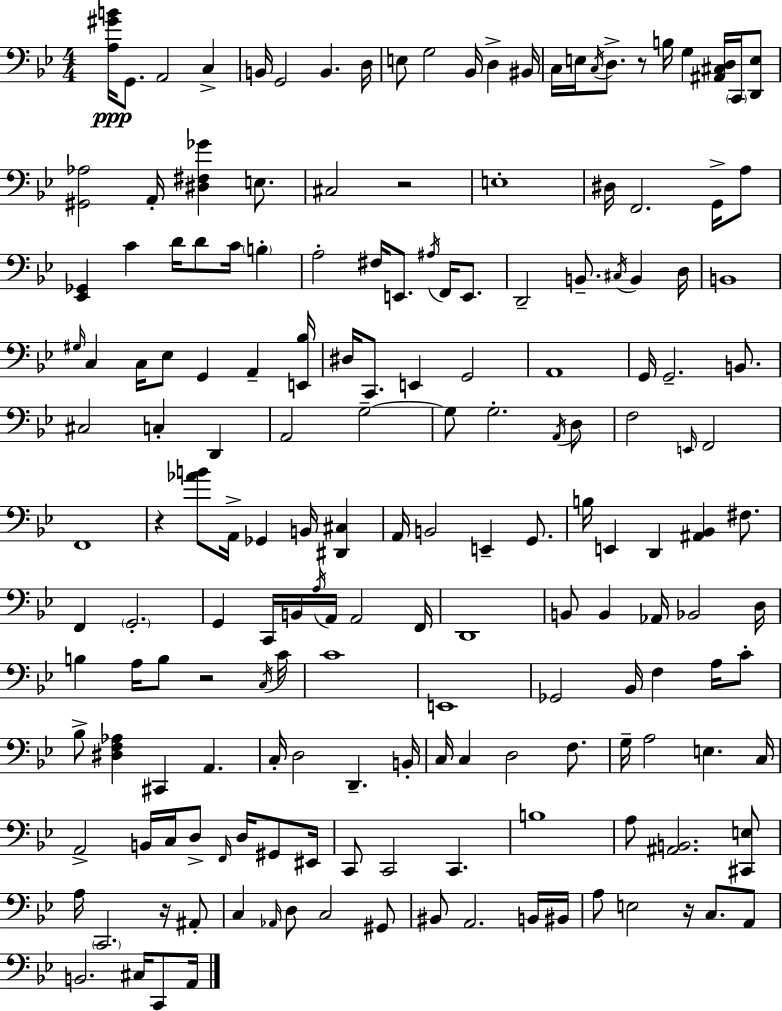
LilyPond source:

{
  \clef bass
  \numericTimeSignature
  \time 4/4
  \key bes \major
  <a gis' b'>16\ppp g,8. a,2 c4-> | b,16 g,2 b,4. d16 | e8 g2 bes,16 d4-> bis,16 | c16 e16 \acciaccatura { c16 } d8.-> r8 b16 g4 <ais, cis d>16 \parenthesize c,16 <d, e>8 | \break <gis, aes>2 a,16-. <dis fis ges'>4 e8. | cis2 r2 | e1-. | dis16 f,2. g,16-> a8 | \break <ees, ges,>4 c'4 d'16 d'8 c'16 \parenthesize b4-. | a2-. fis16 e,8. \acciaccatura { ais16 } f,16 e,8. | d,2-- b,8.-- \acciaccatura { cis16 } b,4 d16 | b,1 | \break \grace { gis16 } c4 c16 ees8 g,4 a,4-- <e, bes>16 | dis16 c,8. e,4 g,2 | a,1 | g,16 g,2.-- b,8. | \break cis2 c4-. d,4 | a,2 g2--~ | g8 g2.-. \acciaccatura { a,16 } d8 | f2 \grace { e,16 } f,2 | \break f,1 | r4 <aes' b'>8 a,16-> ges,4 b,16 <dis, cis>4 | a,16 b,2 e,4-- g,8. | b16 e,4 d,4 <ais, bes,>4 fis8. | \break f,4 \parenthesize g,2.-. | g,4 c,16 b,16 \acciaccatura { a16 } a,16 a,2 f,16 | d,1 | b,8 b,4 aes,16 bes,2 d16 | \break b4 a16 b8 r2 \acciaccatura { c16 } c'16 | c'1 | e,1 | ges,2 bes,16 f4 a16 c'8-. | \break bes8-> <dis f aes>4 cis,4 a,4. | c16-. d2 d,4.-- b,16-. | c16 c4 d2 f8. | g16-- a2 e4. c16 | \break a,2-> b,16 c16 d8-> \grace { f,16 } d16 gis,8 eis,16 | c,8 c,2 c,4. | b1 | a8 <ais, b,>2. <cis, e>8 | \break a16 \parenthesize c,2. r16 ais,8-. | c4 \grace { aes,16 } d8 c2 gis,8 | bis,8 a,2. b,16 bis,16 | a8 e2 r16 c8. a,8 | \break b,2. cis16 c,8 a,16 | \bar "|."
}